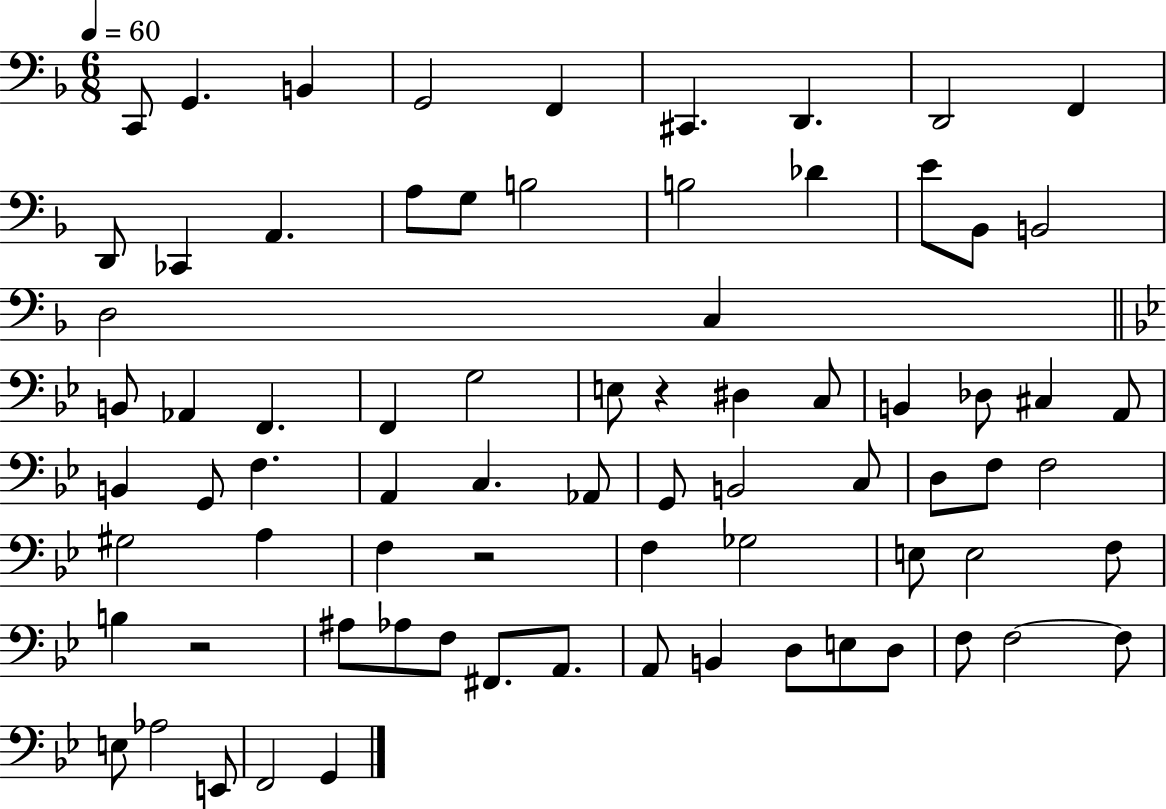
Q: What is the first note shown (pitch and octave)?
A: C2